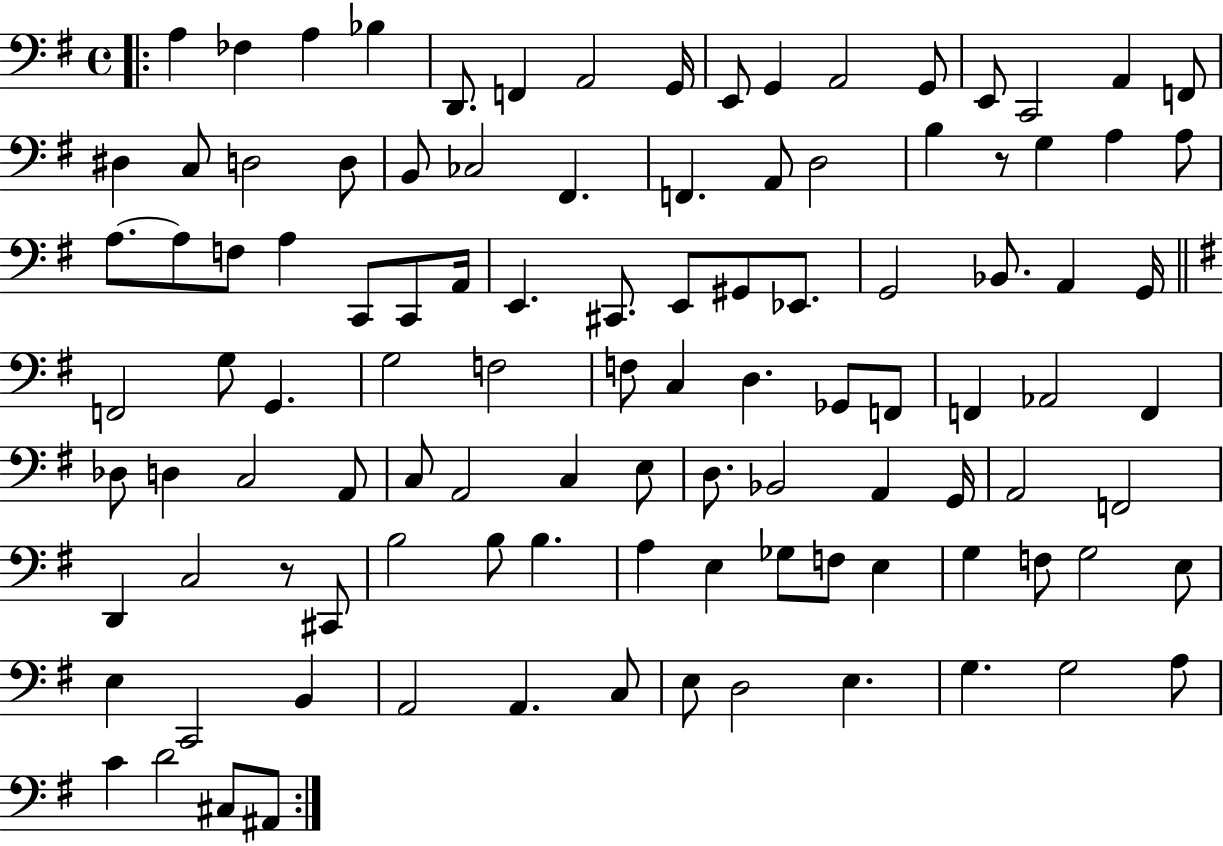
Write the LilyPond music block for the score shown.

{
  \clef bass
  \time 4/4
  \defaultTimeSignature
  \key g \major
  \repeat volta 2 { \bar ".|:" a4 fes4 a4 bes4 | d,8. f,4 a,2 g,16 | e,8 g,4 a,2 g,8 | e,8 c,2 a,4 f,8 | \break dis4 c8 d2 d8 | b,8 ces2 fis,4. | f,4. a,8 d2 | b4 r8 g4 a4 a8 | \break a8.~ a8 f8 a4 c,8 c,8 a,16 | e,4. cis,8. e,8 gis,8 ees,8. | g,2 bes,8. a,4 g,16 | \bar "||" \break \key e \minor f,2 g8 g,4. | g2 f2 | f8 c4 d4. ges,8 f,8 | f,4 aes,2 f,4 | \break des8 d4 c2 a,8 | c8 a,2 c4 e8 | d8. bes,2 a,4 g,16 | a,2 f,2 | \break d,4 c2 r8 cis,8 | b2 b8 b4. | a4 e4 ges8 f8 e4 | g4 f8 g2 e8 | \break e4 c,2 b,4 | a,2 a,4. c8 | e8 d2 e4. | g4. g2 a8 | \break c'4 d'2 cis8 ais,8 | }
}